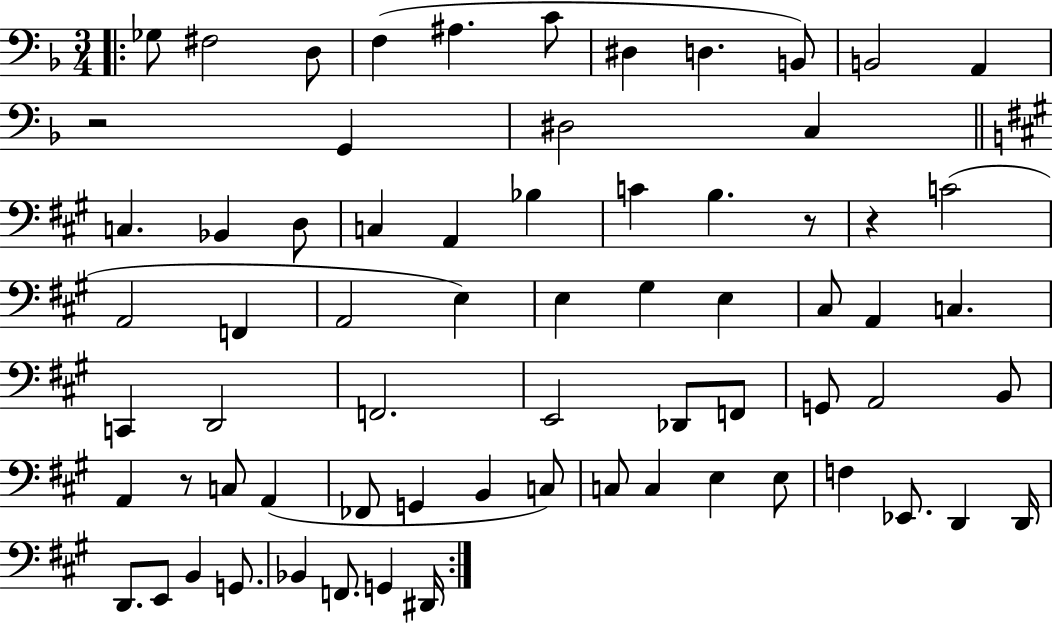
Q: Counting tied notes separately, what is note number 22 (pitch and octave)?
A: B3